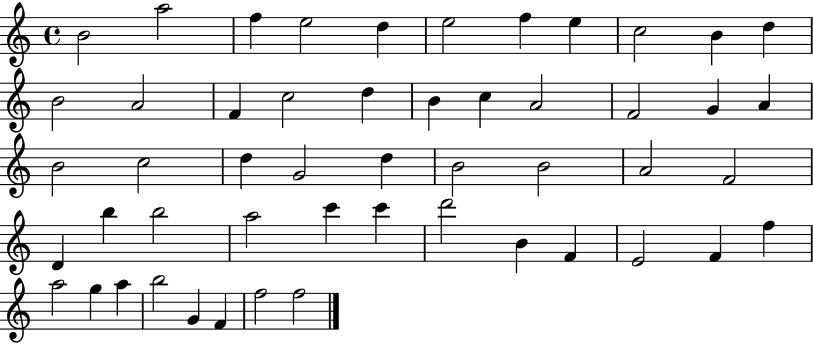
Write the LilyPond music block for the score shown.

{
  \clef treble
  \time 4/4
  \defaultTimeSignature
  \key c \major
  b'2 a''2 | f''4 e''2 d''4 | e''2 f''4 e''4 | c''2 b'4 d''4 | \break b'2 a'2 | f'4 c''2 d''4 | b'4 c''4 a'2 | f'2 g'4 a'4 | \break b'2 c''2 | d''4 g'2 d''4 | b'2 b'2 | a'2 f'2 | \break d'4 b''4 b''2 | a''2 c'''4 c'''4 | d'''2 b'4 f'4 | e'2 f'4 f''4 | \break a''2 g''4 a''4 | b''2 g'4 f'4 | f''2 f''2 | \bar "|."
}